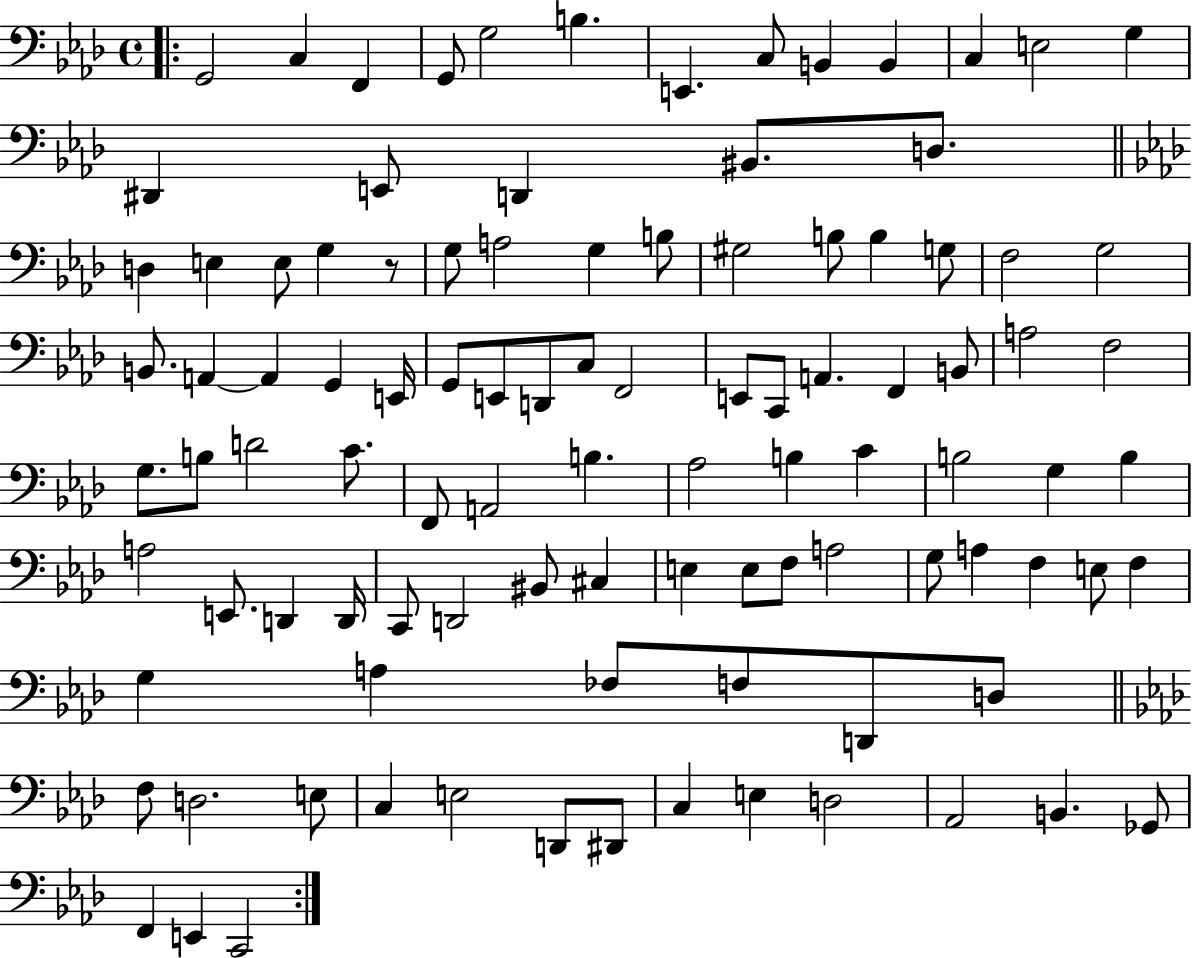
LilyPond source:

{
  \clef bass
  \time 4/4
  \defaultTimeSignature
  \key aes \major
  \repeat volta 2 { \bar ".|:" g,2 c4 f,4 | g,8 g2 b4. | e,4. c8 b,4 b,4 | c4 e2 g4 | \break dis,4 e,8 d,4 bis,8. d8. | \bar "||" \break \key aes \major d4 e4 e8 g4 r8 | g8 a2 g4 b8 | gis2 b8 b4 g8 | f2 g2 | \break b,8. a,4~ a,4 g,4 e,16 | g,8 e,8 d,8 c8 f,2 | e,8 c,8 a,4. f,4 b,8 | a2 f2 | \break g8. b8 d'2 c'8. | f,8 a,2 b4. | aes2 b4 c'4 | b2 g4 b4 | \break a2 e,8. d,4 d,16 | c,8 d,2 bis,8 cis4 | e4 e8 f8 a2 | g8 a4 f4 e8 f4 | \break g4 a4 fes8 f8 d,8 d8 | \bar "||" \break \key aes \major f8 d2. e8 | c4 e2 d,8 dis,8 | c4 e4 d2 | aes,2 b,4. ges,8 | \break f,4 e,4 c,2 | }
}